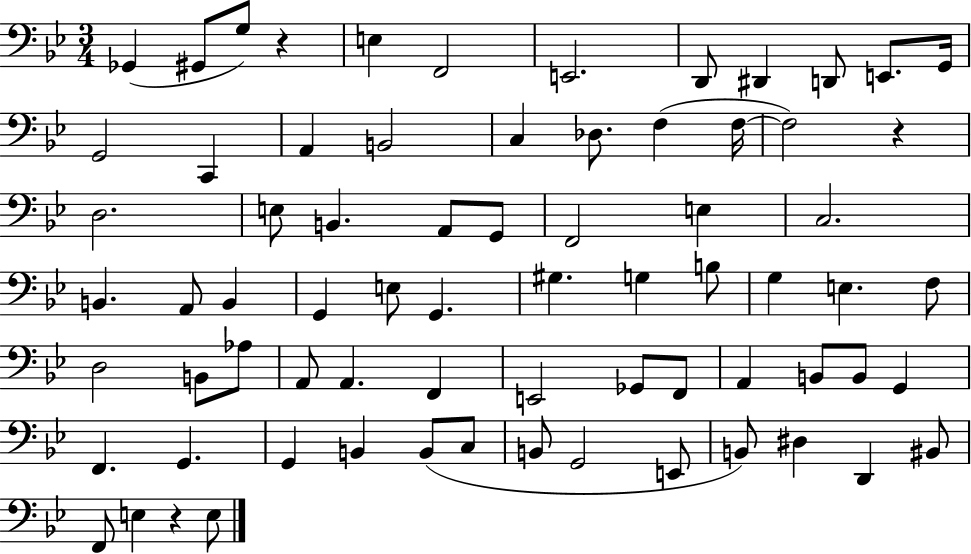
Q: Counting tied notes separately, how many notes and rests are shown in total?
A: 72